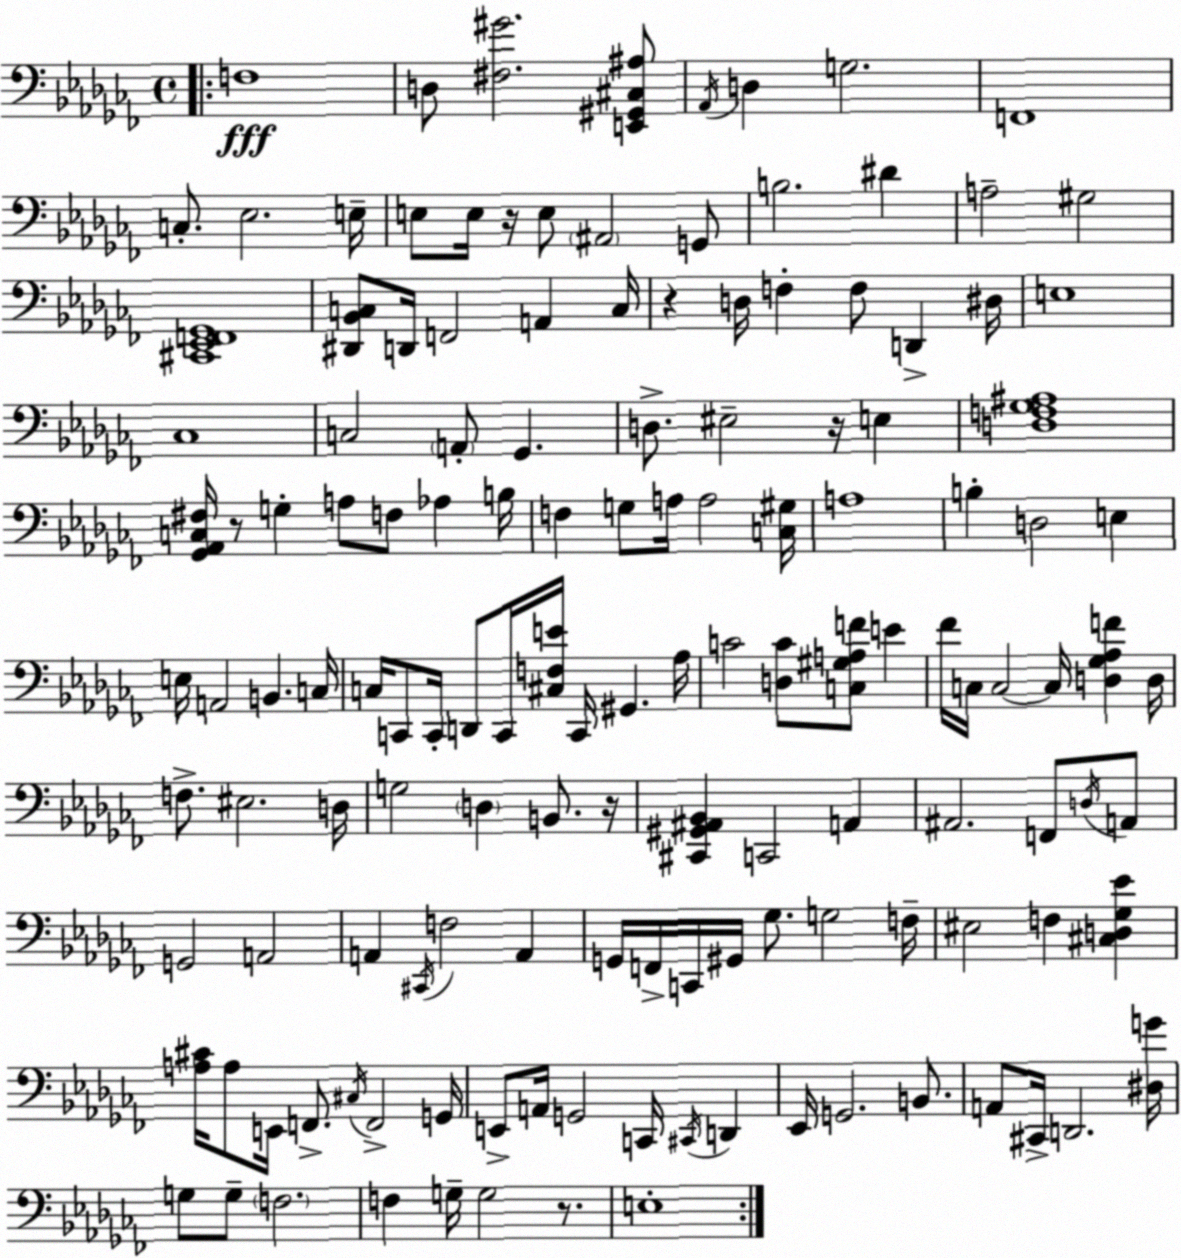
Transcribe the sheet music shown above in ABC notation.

X:1
T:
M:C
L:1/8
K:Abm clef=bass
|: !fff!=F,8 | =D, [^F,^G]6 [=E,,^G,,^C,^A,] | {/A,,/2} =D,2 =G,6 | =F,,8 |
.=C,3/2 E,6 !tenuto!=E,/2 | =E, =E,/2 z/2 =E, ^A,,4 =G,, | =B,6 ^D2 | !tenuto!=A,4 ^G,4 |
[^C,,E,,=F,,G,,]8 | [^D,,B,,=C,] =D,,/2 =F,,4 =A,,2 =C,/2 | z2 =D,/2 .=F,2 =F, !accent!=D,,2 ^D,/2 | =E,8 |
C,8 | =C,4 .=A,, G,,3 | !accent!=D,3/2 !tenuto!^E,4 z/2 =E,2 | [=D,=F,G,^A,]8 |
[G,,A,,=C,^F,]/2 z .=G,2 =A, =F, _A,2 =B,/2 | =F,2 =G, =A,/2 =A,4 [=C,^G,]/2 | =A,8 | .=B,2 =D,4 =E,2 |
=E,/2 =A,,4 =B,,3 =C,/2 | =C,/2 =C,, .=C,,/2 =D,, =C,,/2 [^C,=F,=E]/2 =C,,/2 ^G,,3 A,/2 | =C4 [=D,=C] [=C,^G,=A,=F] =E2 | F/2 =C,/2 =C,4- =C,/2 [=D,G,A,=F]2 =D,/2 |
!accent!=F,3/2 ^E,6 =D,/2 | =G,4 =D,2 =B,,3/2 z/2 | [^C,,^G,,^A,,B,,]2 =C,,4 =A,,2 | ^A,,6 =F,, {/=D,/2} =A,, |
=G,,4 =A,,4 | =A,,2 {/^C,,/2} =F,4 =A,,2 | =G,,/2 !accent!=F,,/2 =C,,/2 ^G,,/2 _G,3/2 =G,4 !tenuto!=F,/2 | ^E,4 =F,2 [^C,=D,G,_E]2 |
[=A,^C]/2 =A, =E,,/2 !accent!=F,,3/2 {/^C,/2} !accent!=F,,4 =G,,/2 | !accent!=E,, =A,,/2 =G,,4 =C,,/2 {/^C,,/2} =D,,2 | E,,/2 =G,,6 =B,,3/2 | =A,, !accent!^C,,/2 =D,,6 [^D,=G]/2 |
=G, !tenuto!=G, =F,6 | =F,2 !tenuto!=G,/2 =G,4 z3/2 | .=E,8 :|